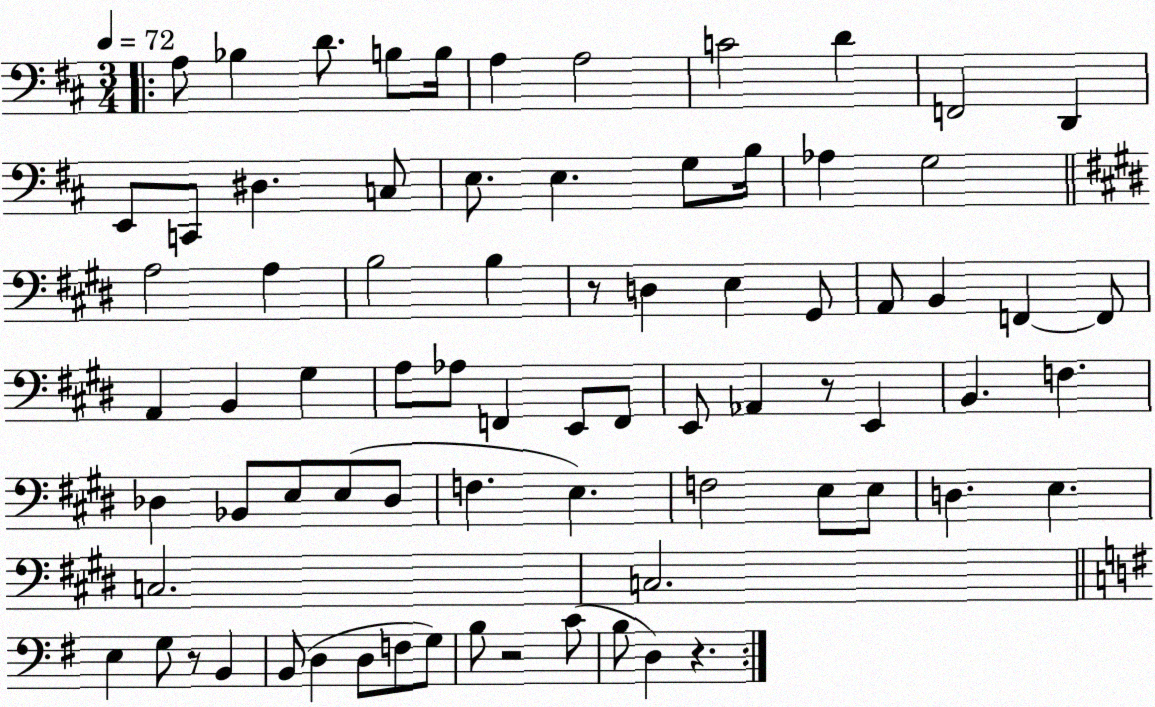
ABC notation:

X:1
T:
M:3/4
L:1/8
Q:1/4=72
K:D clef=bass
|: A, _B,2 D3/2 =B, =B,/2 | A,2 A,4 | =C4 D2 | =F,,4 D,,2 |
E,, =C,, ^D,3 =C, | E,3/2 E,3 G, B,/2 | _A,2 G,4 ||
K:E clef=bass
A,4 A,2 | B,4 B,2 | z =D,2 E,2 G,, | A,, B,,2 =F,,2- =F,, |
A,,2 B,,2 G,2 | A, _A, =F,,2 E,, =F,, | E,, _A,,2 z E,,2 | B,,3 =F,3 |
_D,2 _B,, E, (E, _D, | =F,3 E,3) | =F,4 E, E, | =D,3 E,3 |
=C,6 | =C,6 ||
K:Em clef=bass
E,2 G, z B,,2 | (B,, D,2 D, =F, G,) | B, z4 (C | B, D,2) z3 :|